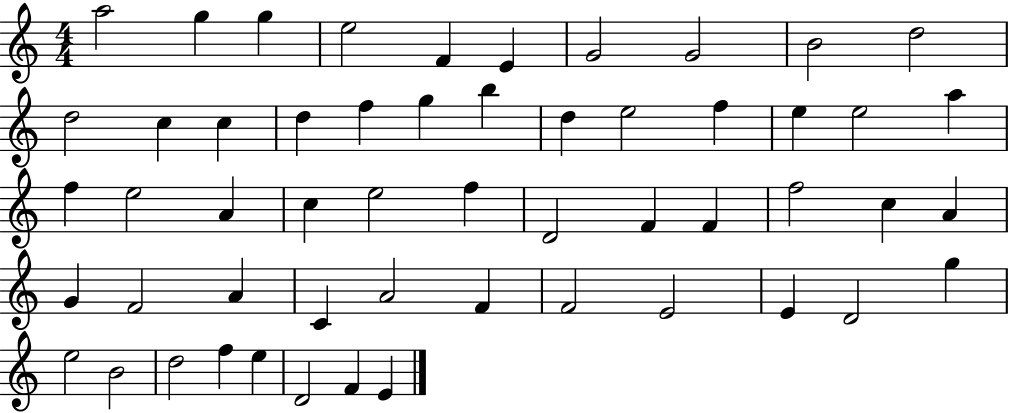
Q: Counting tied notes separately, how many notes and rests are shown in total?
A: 54